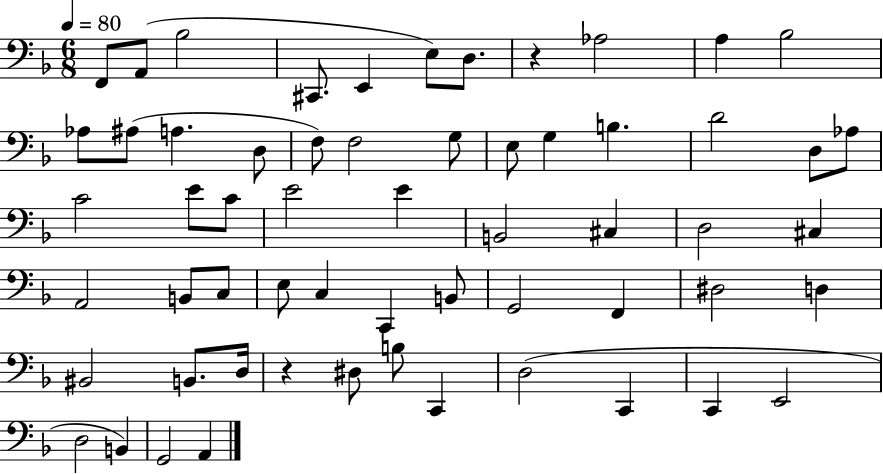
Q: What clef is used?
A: bass